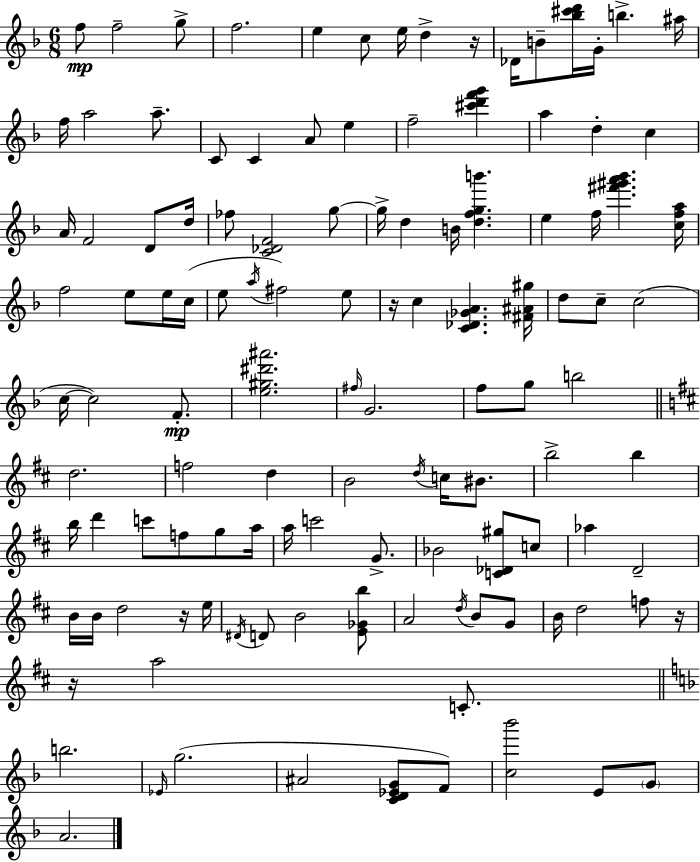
{
  \clef treble
  \numericTimeSignature
  \time 6/8
  \key f \major
  f''8\mp f''2-- g''8-> | f''2. | e''4 c''8 e''16 d''4-> r16 | des'16 b'8-- <bes'' cis''' d'''>16 g'16-. b''4.-> ais''16 | \break f''16 a''2 a''8.-- | c'8 c'4 a'8 e''4 | f''2-- <cis''' d''' f''' g'''>4 | a''4 d''4-. c''4 | \break a'16 f'2 d'8 d''16 | fes''8 <c' des' f'>2 g''8~ | g''16-> d''4 b'16 <d'' f'' g'' b'''>4. | e''4 f''16 <fis''' gis''' a''' bes'''>4. <c'' f'' a''>16 | \break f''2 e''8 e''16 c''16( | e''8 \acciaccatura { a''16 }) fis''2 e''8 | r16 c''4 <c' des' ges' a'>4. <fis' ais' gis''>16 | d''8 c''8-- c''2( | \break c''16~ c''2) f'8.-.\mp | <e'' gis'' dis''' ais'''>2. | \grace { fis''16 } g'2. | f''8 g''8 b''2 | \break \bar "||" \break \key d \major d''2. | f''2 d''4 | b'2 \acciaccatura { d''16 } c''16 bis'8. | b''2-> b''4 | \break b''16 d'''4 c'''8 f''8 g''8 a''16 | a''16 c'''2 g'8.-> | bes'2 <c' des' gis''>8 c''8 | aes''4 d'2-- | \break b'16 b'16 d''2 r16 e''16 | \acciaccatura { dis'16 } d'8 b'2 <e' ges' b''>8 | a'2 \acciaccatura { d''16 } b'8 g'8 | b'16 d''2 f''8 r16 | \break r16 a''2 c'8.-. | \bar "||" \break \key f \major b''2. | \grace { ees'16 }( g''2. | ais'2 <c' d' ees' g'>8 f'8) | <c'' bes'''>2 e'8 \parenthesize g'8 | \break a'2. | \bar "|."
}